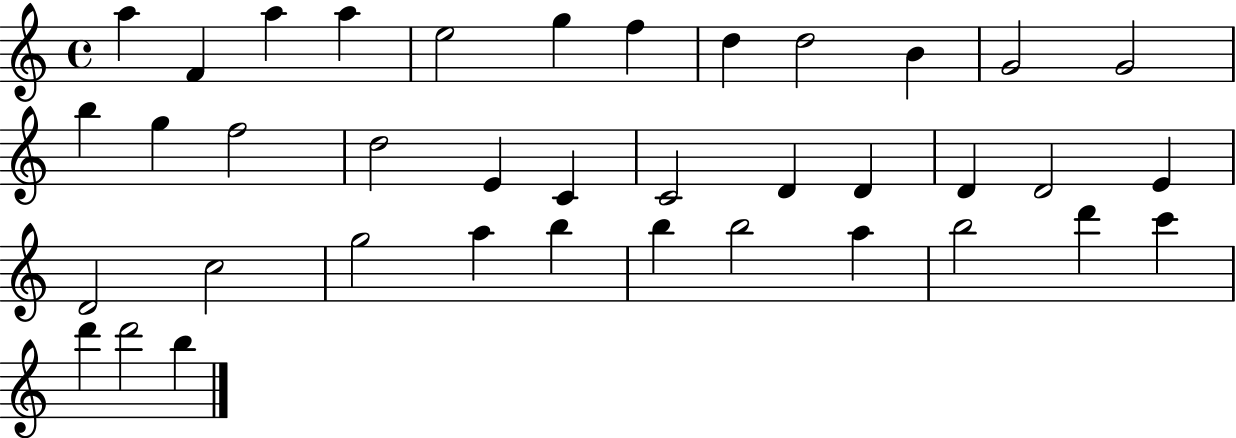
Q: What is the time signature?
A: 4/4